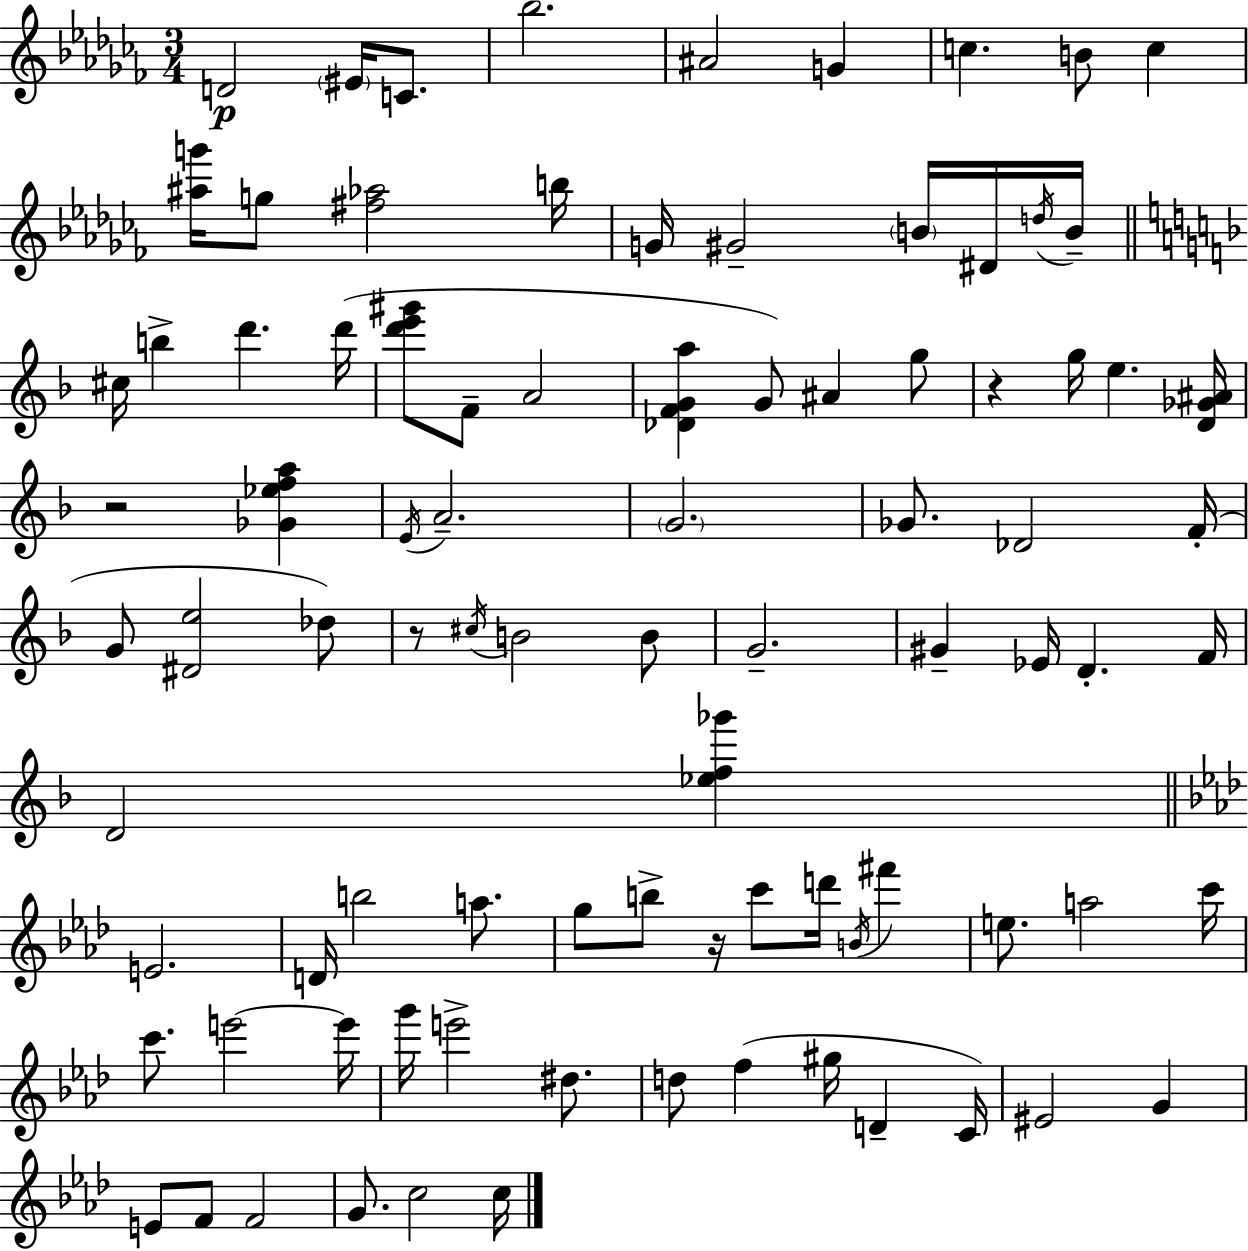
D4/h E#4/s C4/e. Bb5/h. A#4/h G4/q C5/q. B4/e C5/q [A#5,G6]/s G5/e [F#5,Ab5]/h B5/s G4/s G#4/h B4/s D#4/s {D5/s} B4/s C#5/s B5/q D6/q. D6/s [D6,E6,G#6]/e F4/e A4/h [Db4,F4,G4,A5]/q G4/e A#4/q G5/e R/q G5/s E5/q. [D4,Gb4,A#4]/s R/h [Gb4,Eb5,F5,A5]/q {E4/s} A4/h. G4/h. Gb4/e. Db4/h F4/s G4/e [D#4,E5]/h Db5/e R/e {C#5/s} B4/h B4/e G4/h. G#4/q Eb4/s D4/q. F4/s D4/h [Eb5,F5,Gb6]/q E4/h. D4/s B5/h A5/e. G5/e B5/e R/s C6/e D6/s {B4/s} F#6/q E5/e. A5/h C6/s C6/e. E6/h E6/s G6/s E6/h D#5/e. D5/e F5/q G#5/s D4/q C4/s E#4/h G4/q E4/e F4/e F4/h G4/e. C5/h C5/s